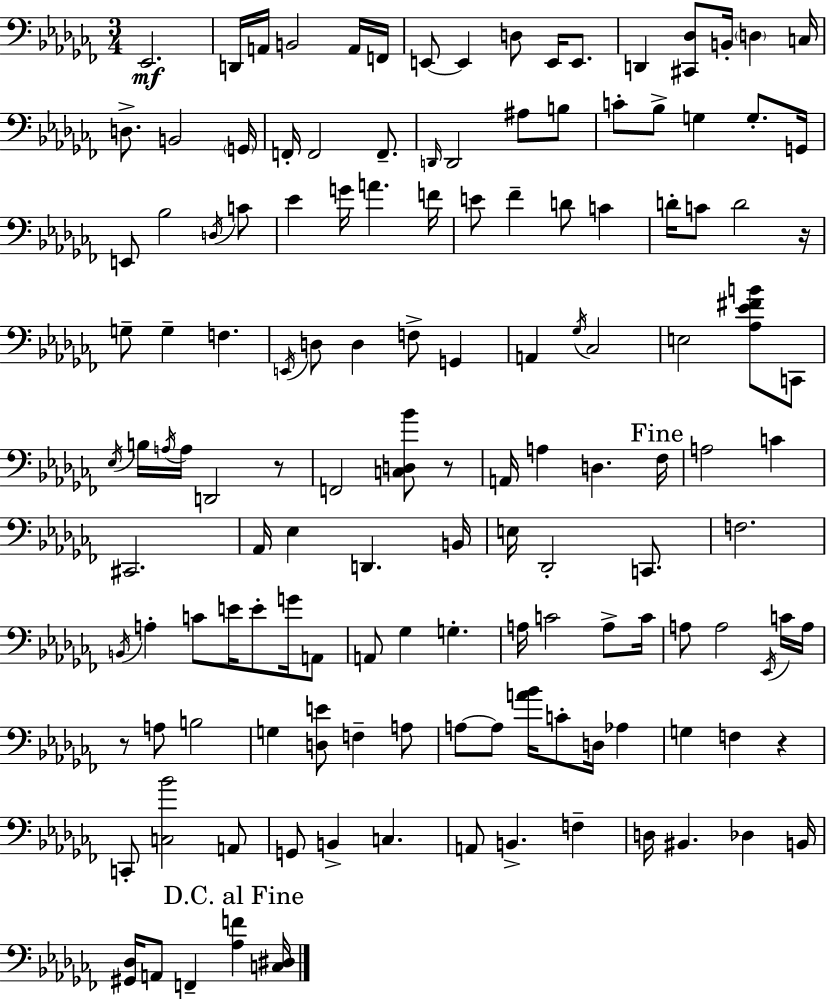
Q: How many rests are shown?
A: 5